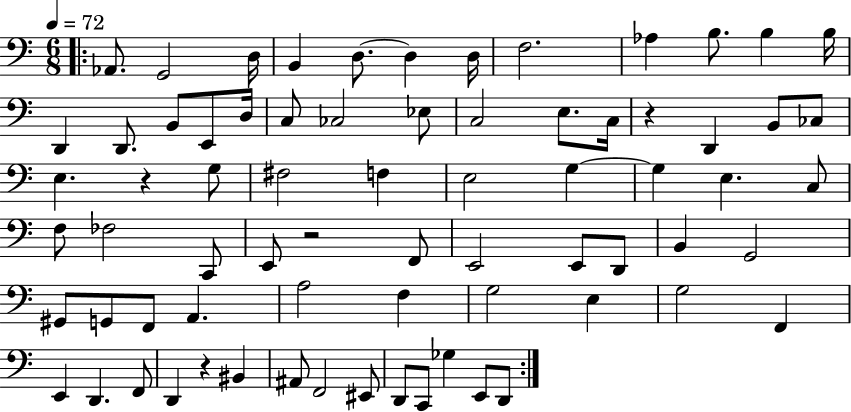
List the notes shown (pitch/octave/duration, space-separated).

Ab2/e. G2/h D3/s B2/q D3/e. D3/q D3/s F3/h. Ab3/q B3/e. B3/q B3/s D2/q D2/e. B2/e E2/e D3/s C3/e Cb3/h Eb3/e C3/h E3/e. C3/s R/q D2/q B2/e Cb3/e E3/q. R/q G3/e F#3/h F3/q E3/h G3/q G3/q E3/q. C3/e F3/e Fb3/h C2/e E2/e R/h F2/e E2/h E2/e D2/e B2/q G2/h G#2/e G2/e F2/e A2/q. A3/h F3/q G3/h E3/q G3/h F2/q E2/q D2/q. F2/e D2/q R/q B#2/q A#2/e F2/h E#2/e D2/e C2/e Gb3/q E2/e D2/e